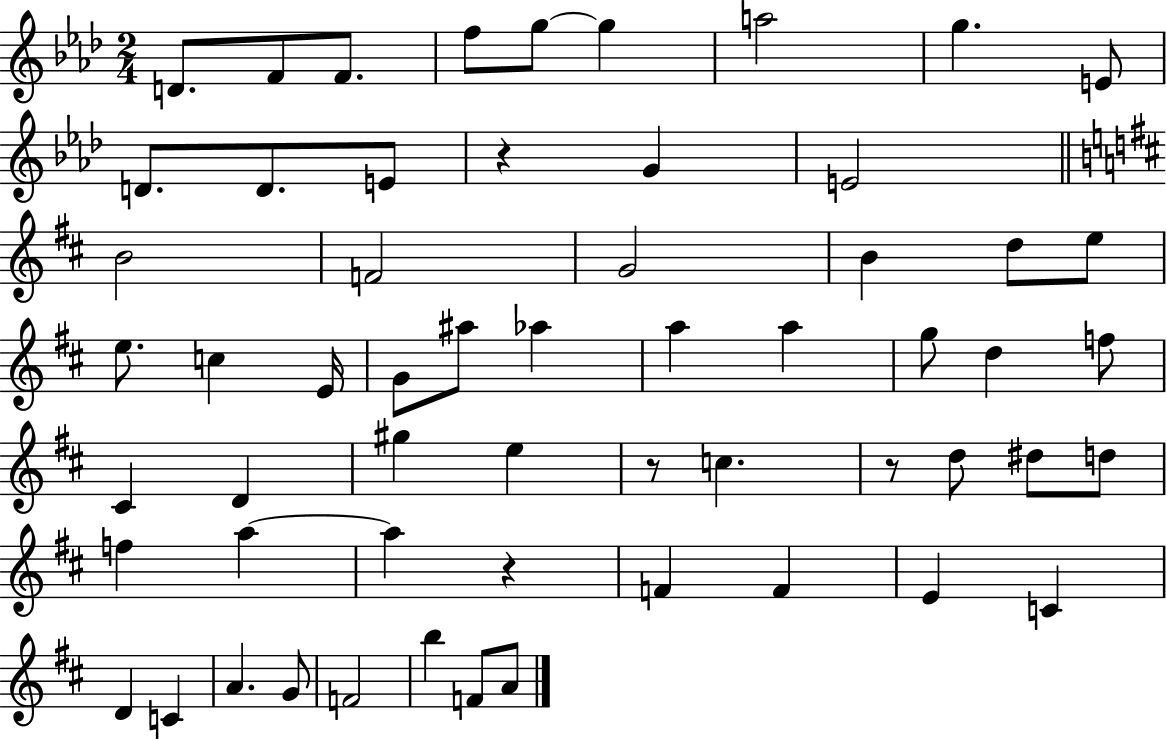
D4/e. F4/e F4/e. F5/e G5/e G5/q A5/h G5/q. E4/e D4/e. D4/e. E4/e R/q G4/q E4/h B4/h F4/h G4/h B4/q D5/e E5/e E5/e. C5/q E4/s G4/e A#5/e Ab5/q A5/q A5/q G5/e D5/q F5/e C#4/q D4/q G#5/q E5/q R/e C5/q. R/e D5/e D#5/e D5/e F5/q A5/q A5/q R/q F4/q F4/q E4/q C4/q D4/q C4/q A4/q. G4/e F4/h B5/q F4/e A4/e